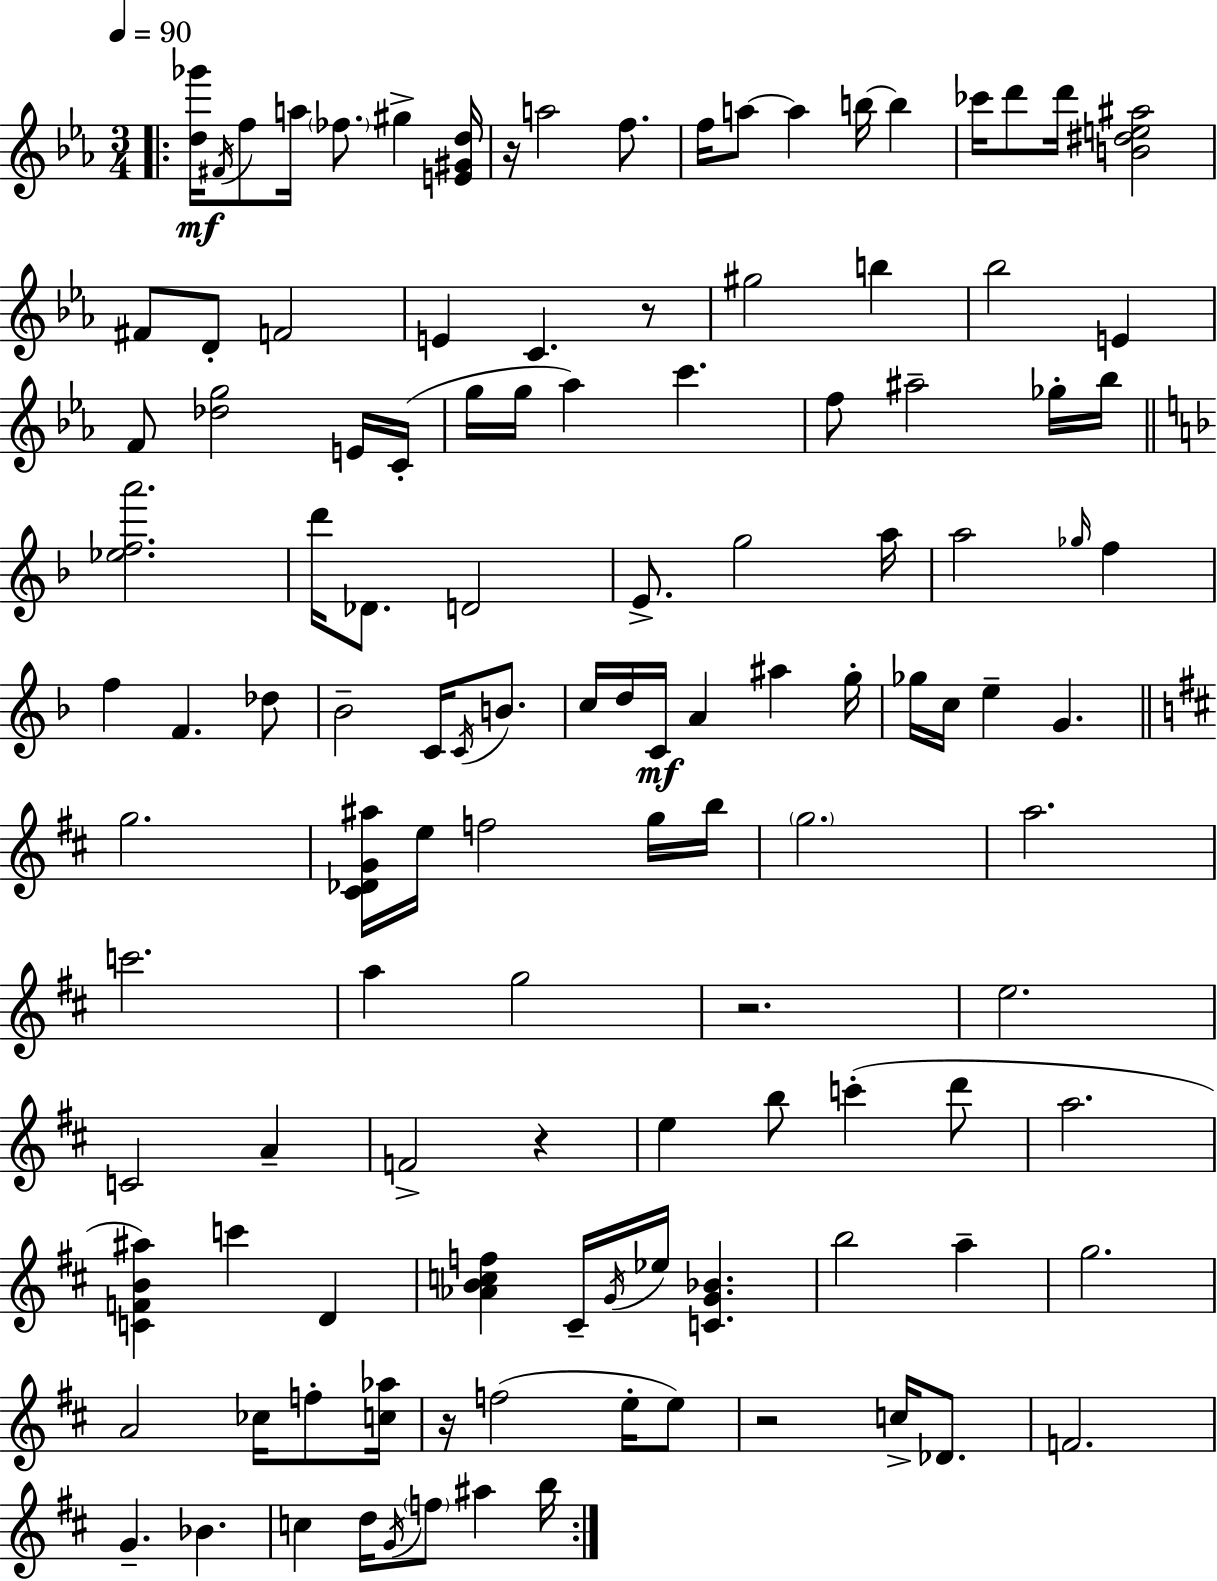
{
  \clef treble
  \numericTimeSignature
  \time 3/4
  \key c \minor
  \tempo 4 = 90
  \repeat volta 2 { \bar ".|:" <d'' ges'''>16\mf \acciaccatura { fis'16 } f''8 a''16 \parenthesize fes''8. gis''4-> <e' gis' d''>16 | r16 a''2 f''8. | f''16 a''8~ a''4 b''16~ b''4 | ces'''16 d'''8 d'''16 <b' dis'' e'' ais''>2 | \break fis'8 d'8-. f'2 | e'4 c'4. r8 | gis''2 b''4 | bes''2 e'4 | \break f'8 <des'' g''>2 e'16 c'16-.( | g''16 g''16 aes''4) c'''4. | f''8 ais''2-- ges''16-. bes''16 | \bar "||" \break \key f \major <ees'' f'' a'''>2. | d'''16 des'8. d'2 | e'8.-> g''2 a''16 | a''2 \grace { ges''16 } f''4 | \break f''4 f'4. des''8 | bes'2-- c'16 \acciaccatura { c'16 } b'8. | c''16 d''16 c'16\mf a'4 ais''4 g''16-. | ges''16 c''16 e''4-- g'4. | \break \bar "||" \break \key b \minor g''2. | <cis' des' g' ais''>16 e''16 f''2 g''16 b''16 | \parenthesize g''2. | a''2. | \break c'''2. | a''4 g''2 | r2. | e''2. | \break c'2 a'4-- | f'2-> r4 | e''4 b''8 c'''4-.( d'''8 | a''2. | \break <c' f' b' ais''>4) c'''4 d'4 | <aes' b' c'' f''>4 cis'16-- \acciaccatura { g'16 } ees''16 <c' g' bes'>4. | b''2 a''4-- | g''2. | \break a'2 ces''16 f''8-. <c'' aes''>16 | r16 f''2( e''16-. e''8) | r2 c''16-> des'8. | f'2. | \break g'4.-- bes'4. | c''4 d''16 \acciaccatura { g'16 } \parenthesize f''8 ais''4 b''16 | }
}